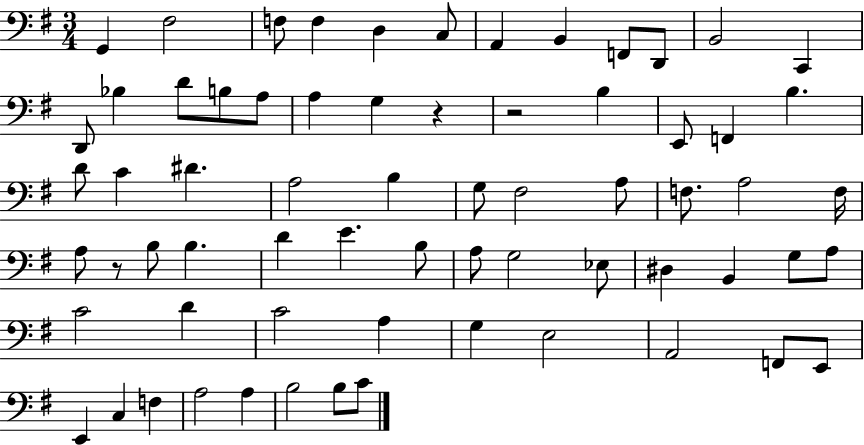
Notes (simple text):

G2/q F#3/h F3/e F3/q D3/q C3/e A2/q B2/q F2/e D2/e B2/h C2/q D2/e Bb3/q D4/e B3/e A3/e A3/q G3/q R/q R/h B3/q E2/e F2/q B3/q. D4/e C4/q D#4/q. A3/h B3/q G3/e F#3/h A3/e F3/e. A3/h F3/s A3/e R/e B3/e B3/q. D4/q E4/q. B3/e A3/e G3/h Eb3/e D#3/q B2/q G3/e A3/e C4/h D4/q C4/h A3/q G3/q E3/h A2/h F2/e E2/e E2/q C3/q F3/q A3/h A3/q B3/h B3/e C4/e